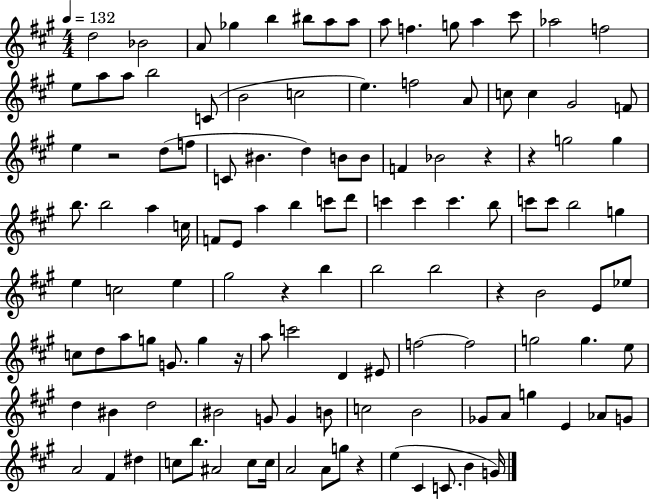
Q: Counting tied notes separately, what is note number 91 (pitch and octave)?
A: B4